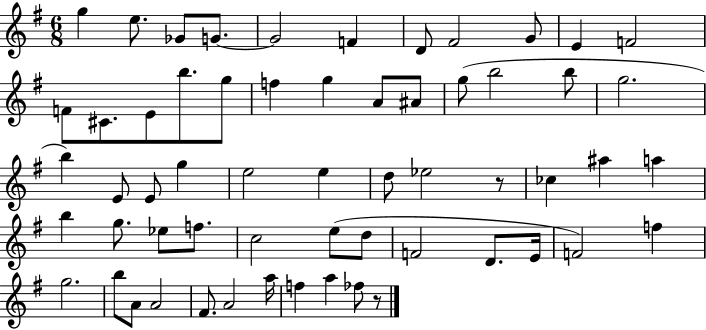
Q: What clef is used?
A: treble